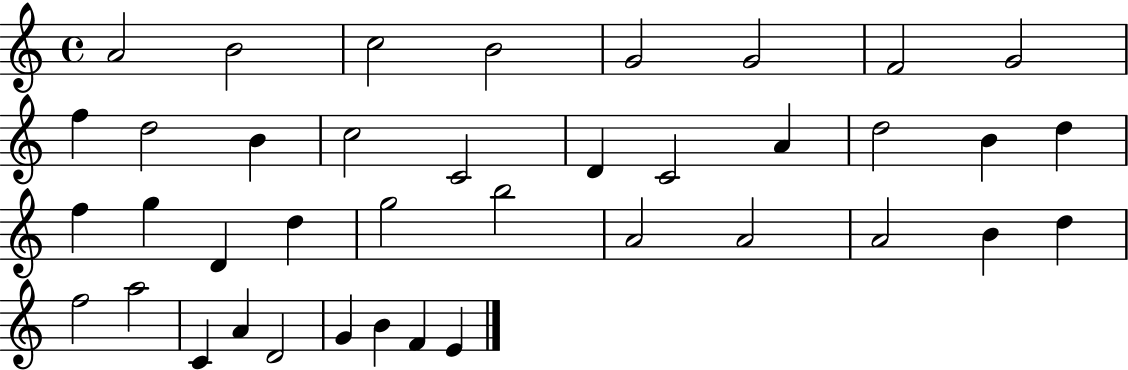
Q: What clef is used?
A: treble